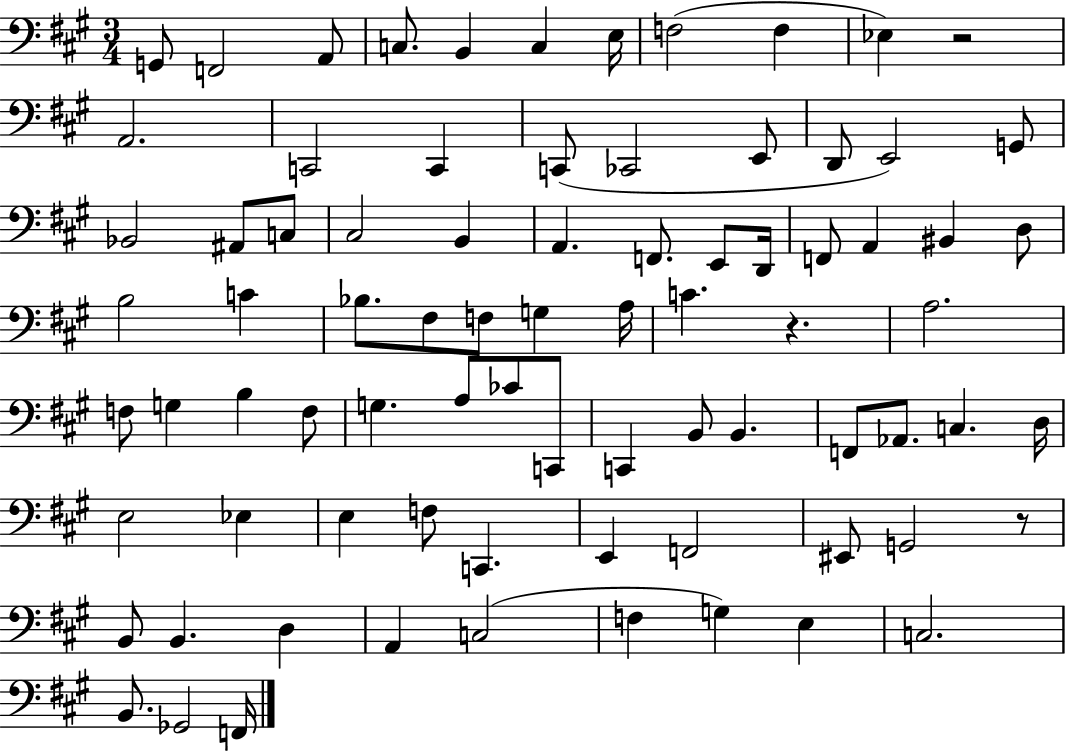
G2/e F2/h A2/e C3/e. B2/q C3/q E3/s F3/h F3/q Eb3/q R/h A2/h. C2/h C2/q C2/e Cb2/h E2/e D2/e E2/h G2/e Bb2/h A#2/e C3/e C#3/h B2/q A2/q. F2/e. E2/e D2/s F2/e A2/q B#2/q D3/e B3/h C4/q Bb3/e. F#3/e F3/e G3/q A3/s C4/q. R/q. A3/h. F3/e G3/q B3/q F3/e G3/q. A3/e Cb4/e C2/e C2/q B2/e B2/q. F2/e Ab2/e. C3/q. D3/s E3/h Eb3/q E3/q F3/e C2/q. E2/q F2/h E#2/e G2/h R/e B2/e B2/q. D3/q A2/q C3/h F3/q G3/q E3/q C3/h. B2/e. Gb2/h F2/s